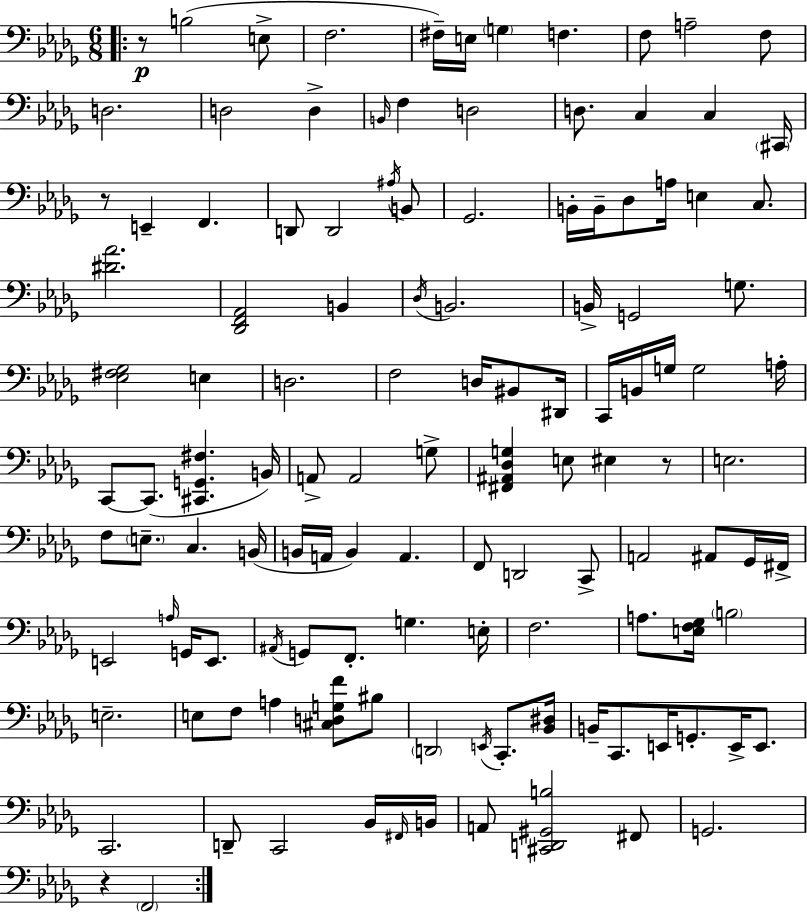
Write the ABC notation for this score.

X:1
T:
M:6/8
L:1/8
K:Bbm clef=bass
|: !p!z (=B,4 !accent!=E, | F,6 | !tenuto!^F,/2) =E,/2 =G,2 =F,3 | F, !tenuto!=A,4 F, |
=D,6 | =D,4 !accent!=D,2 | {=B,,/2} F,2 =D,4 | =D,3/2 C,2 C,2 ^C,,/2 |
z !tenuto!=E,,2 F,,3 | =D,, =D,,4 {/^A,/2} =B,, | G,,6 | .=B,,/2 !tenuto!=B,,/2 D, =A,/2 =E,2 C,3/2 |
[^DA]6 | [D,,F,,A,,]4 =B,,2 | {/D,/2} =B,,6 | !accent!=B,,/2 =G,,4 =G,3/2 |
[E,^F,G,]4 =E,2 | =D,6 | F,4 =D,/2 ^B,, ^D,,/2 | C,,/2 =B,,/2 =G,/2 =G,4 .=A,/2 |
C,,- (C,,3/2 [^C,,=G,,^F,]3 =B,,/2) | !accent!=A,, =A,,4 !accent!=G, | [^F,,^A,,D,=G,]2 =E, ^E,2 z | =E,6 |
F, !tenuto!=E,3/2 C,3 (=B,,/2 | =B,,/2 =A,,/2 =B,,2) =A,,3 | F,, =D,,4 !accent!C,, | =A,,4 ^A,, G,,/2 !accent!^F,,/2 |
=E,,4 {=A,/2} =G,,/2 =E,,3/2 | {/^A,,/2} =G,, .F,,3/2 =G,3 .=E,/2 | F,6 | =A,3/2 [=E,F,G,]/2 =B,4 |
!tenuto!=E,6 | =E, F, =A,2 [^C,=D,=G,F] ^B, | =D,,4 {/=E,,/2} .C,,3/2 [B,,^D,]/2 | !tenuto!=B,,/2 C,,3/2 =E,,/2 .=G,,3/2 !accent!=E,,/2 =E,,3/2 |
C,,6 | !tenuto!=D,, C,,4 B,,/2 {^F,,/2} =B,,/2 | =A,, [^C,,=D,,^G,,=B,]4 ^F,, | =G,,6 |
z2 F,,4 :|